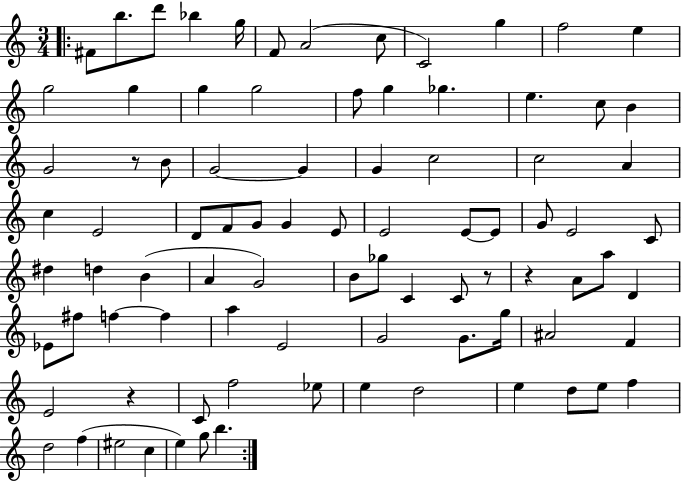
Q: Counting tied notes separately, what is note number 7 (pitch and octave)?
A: A4